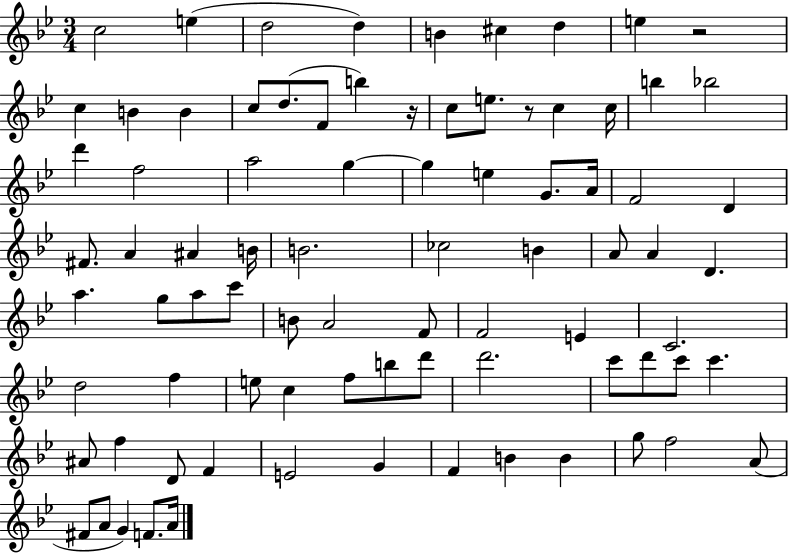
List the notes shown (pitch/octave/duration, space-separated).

C5/h E5/q D5/h D5/q B4/q C#5/q D5/q E5/q R/h C5/q B4/q B4/q C5/e D5/e. F4/e B5/q R/s C5/e E5/e. R/e C5/q C5/s B5/q Bb5/h D6/q F5/h A5/h G5/q G5/q E5/q G4/e. A4/s F4/h D4/q F#4/e. A4/q A#4/q B4/s B4/h. Cb5/h B4/q A4/e A4/q D4/q. A5/q. G5/e A5/e C6/e B4/e A4/h F4/e F4/h E4/q C4/h. D5/h F5/q E5/e C5/q F5/e B5/e D6/e D6/h. C6/e D6/e C6/e C6/q. A#4/e F5/q D4/e F4/q E4/h G4/q F4/q B4/q B4/q G5/e F5/h A4/e F#4/e A4/e G4/q F4/e. A4/s